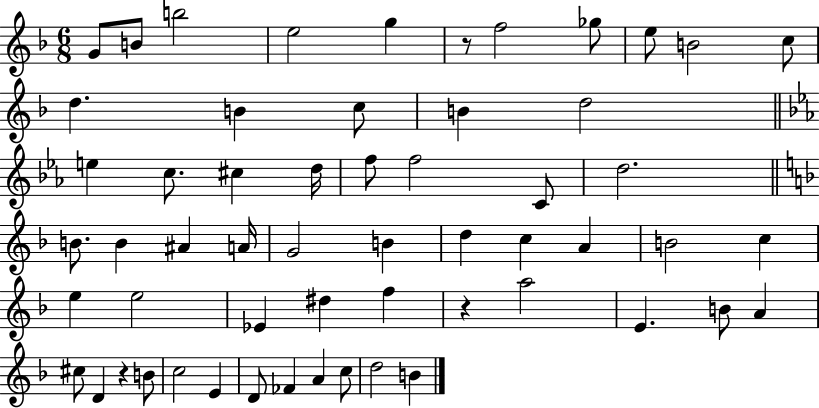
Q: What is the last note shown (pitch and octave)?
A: B4